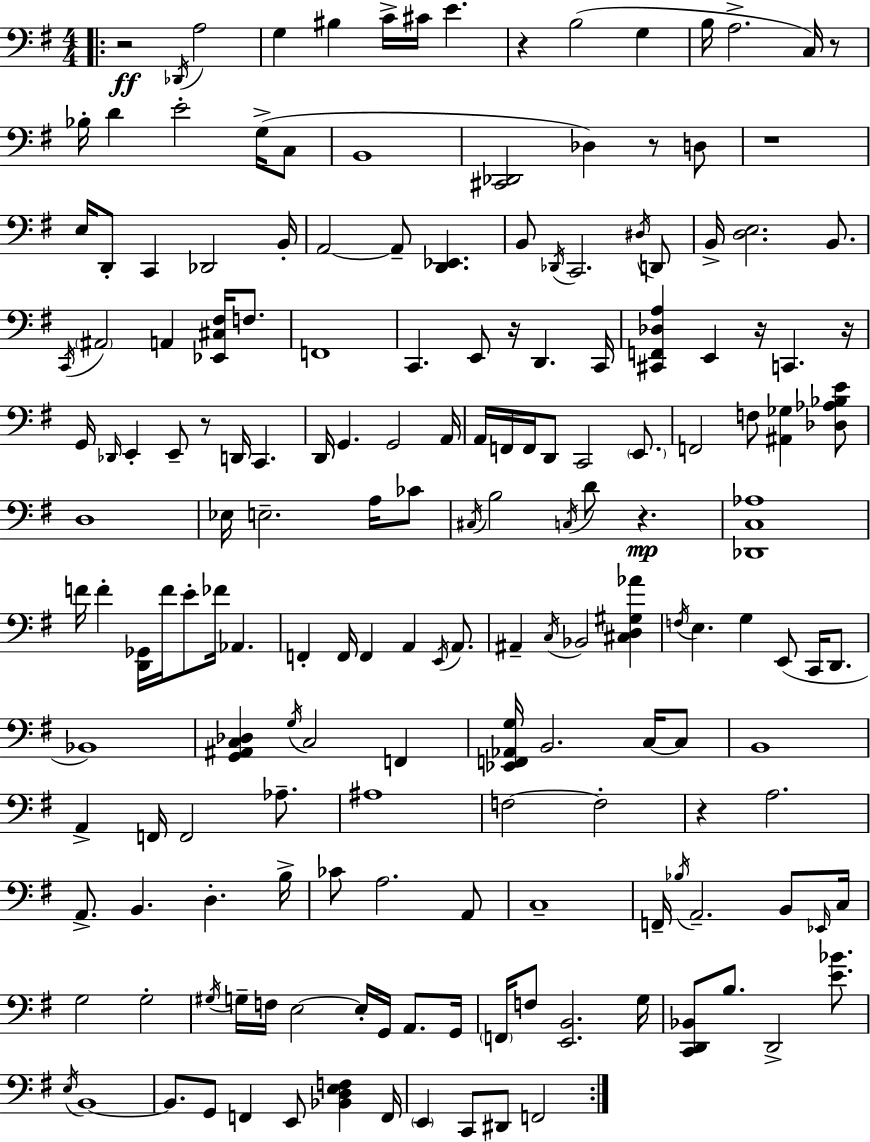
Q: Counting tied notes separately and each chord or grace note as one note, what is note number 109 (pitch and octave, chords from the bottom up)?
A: [Eb2,F2,Ab2,G3]